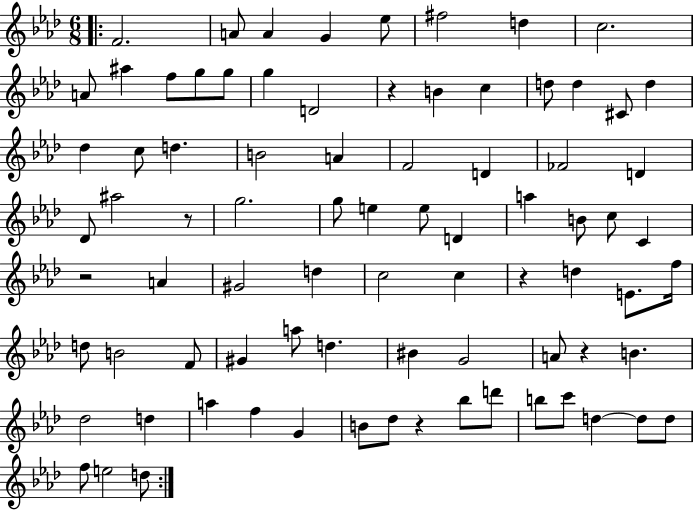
X:1
T:
M:6/8
L:1/8
K:Ab
|: F6 | =A =A2 G2 e | ^f4 =d2 | c6 |
=A ^a2 f g g | g2 =D4 | z2 =B2 c2 | =d =d2 ^C =d2 |
d2 c =d3 | =B4 =A2 | F4 =D2 | _F4 =D2 |
D ^a4 z | g6 | g =e2 =e =D2 | =a2 =B c C2 |
z4 =A2 | ^G4 =d2 | c4 c2 | z2 =d2 =E3/2 f/2 |
=d =B4 F | ^G2 =a =d3 | ^B2 G4 | =A z2 =B3 |
d4 =d2 | =a2 f2 G2 | =B d z2 _b =d' | =b c' =d2- =d =d |
f =e4 =d :|